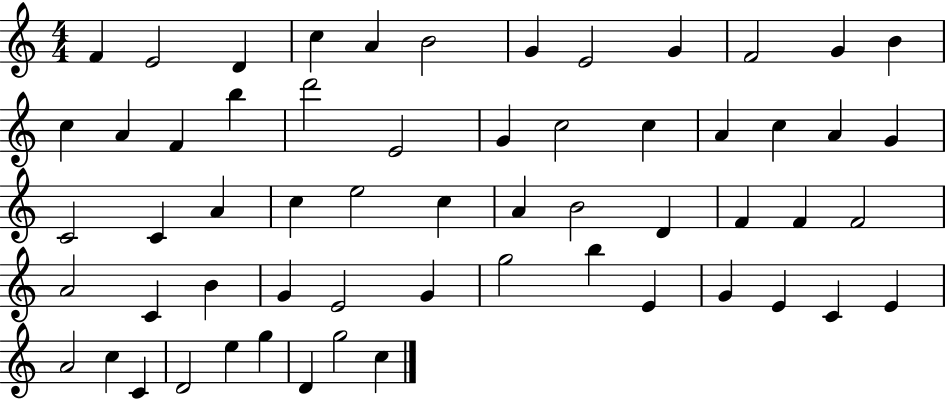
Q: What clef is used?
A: treble